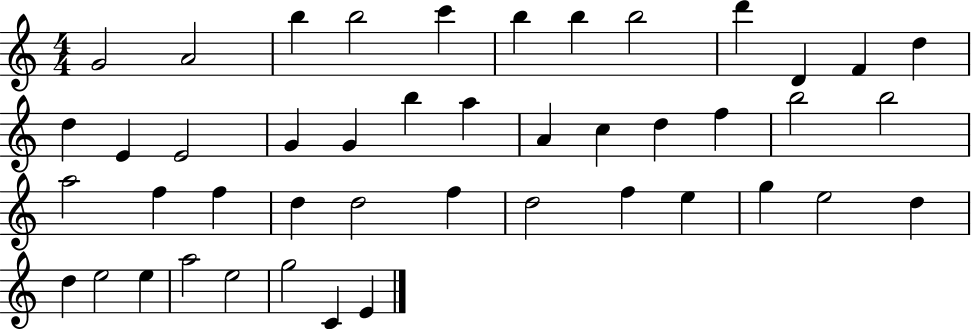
{
  \clef treble
  \numericTimeSignature
  \time 4/4
  \key c \major
  g'2 a'2 | b''4 b''2 c'''4 | b''4 b''4 b''2 | d'''4 d'4 f'4 d''4 | \break d''4 e'4 e'2 | g'4 g'4 b''4 a''4 | a'4 c''4 d''4 f''4 | b''2 b''2 | \break a''2 f''4 f''4 | d''4 d''2 f''4 | d''2 f''4 e''4 | g''4 e''2 d''4 | \break d''4 e''2 e''4 | a''2 e''2 | g''2 c'4 e'4 | \bar "|."
}